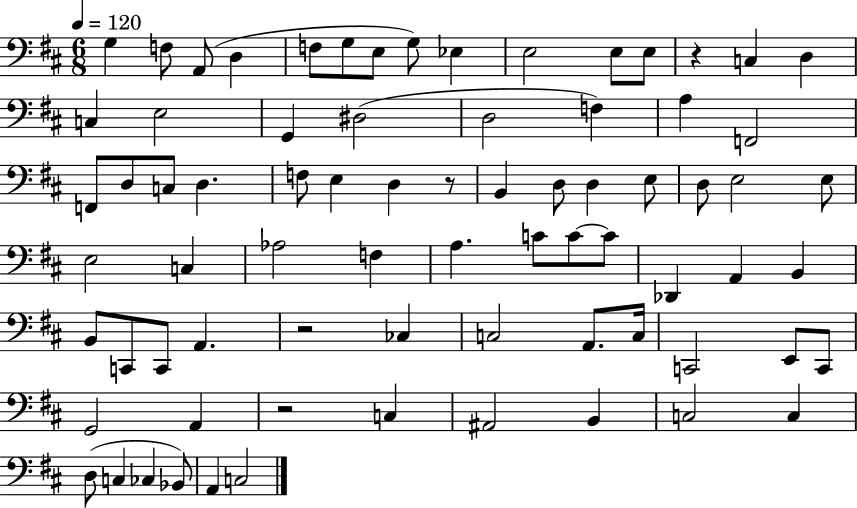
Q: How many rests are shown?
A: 4